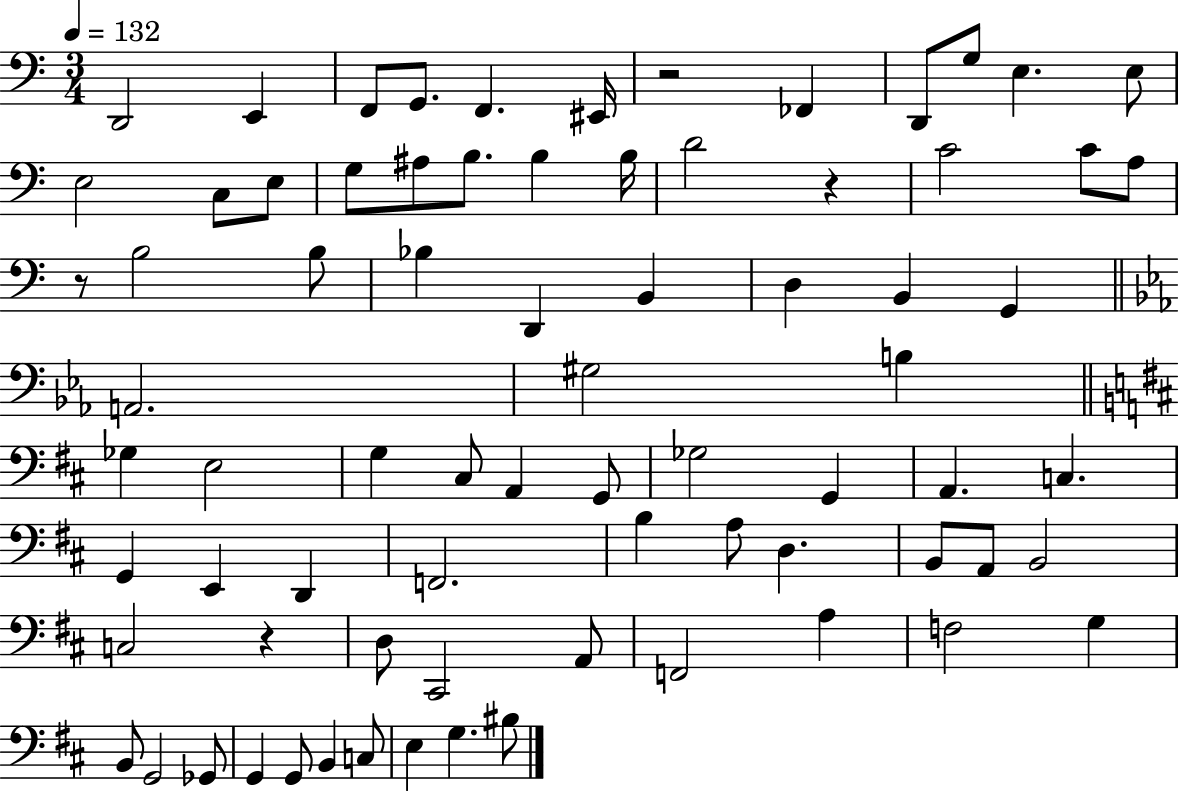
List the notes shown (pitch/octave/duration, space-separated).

D2/h E2/q F2/e G2/e. F2/q. E#2/s R/h Fb2/q D2/e G3/e E3/q. E3/e E3/h C3/e E3/e G3/e A#3/e B3/e. B3/q B3/s D4/h R/q C4/h C4/e A3/e R/e B3/h B3/e Bb3/q D2/q B2/q D3/q B2/q G2/q A2/h. G#3/h B3/q Gb3/q E3/h G3/q C#3/e A2/q G2/e Gb3/h G2/q A2/q. C3/q. G2/q E2/q D2/q F2/h. B3/q A3/e D3/q. B2/e A2/e B2/h C3/h R/q D3/e C#2/h A2/e F2/h A3/q F3/h G3/q B2/e G2/h Gb2/e G2/q G2/e B2/q C3/e E3/q G3/q. B#3/e